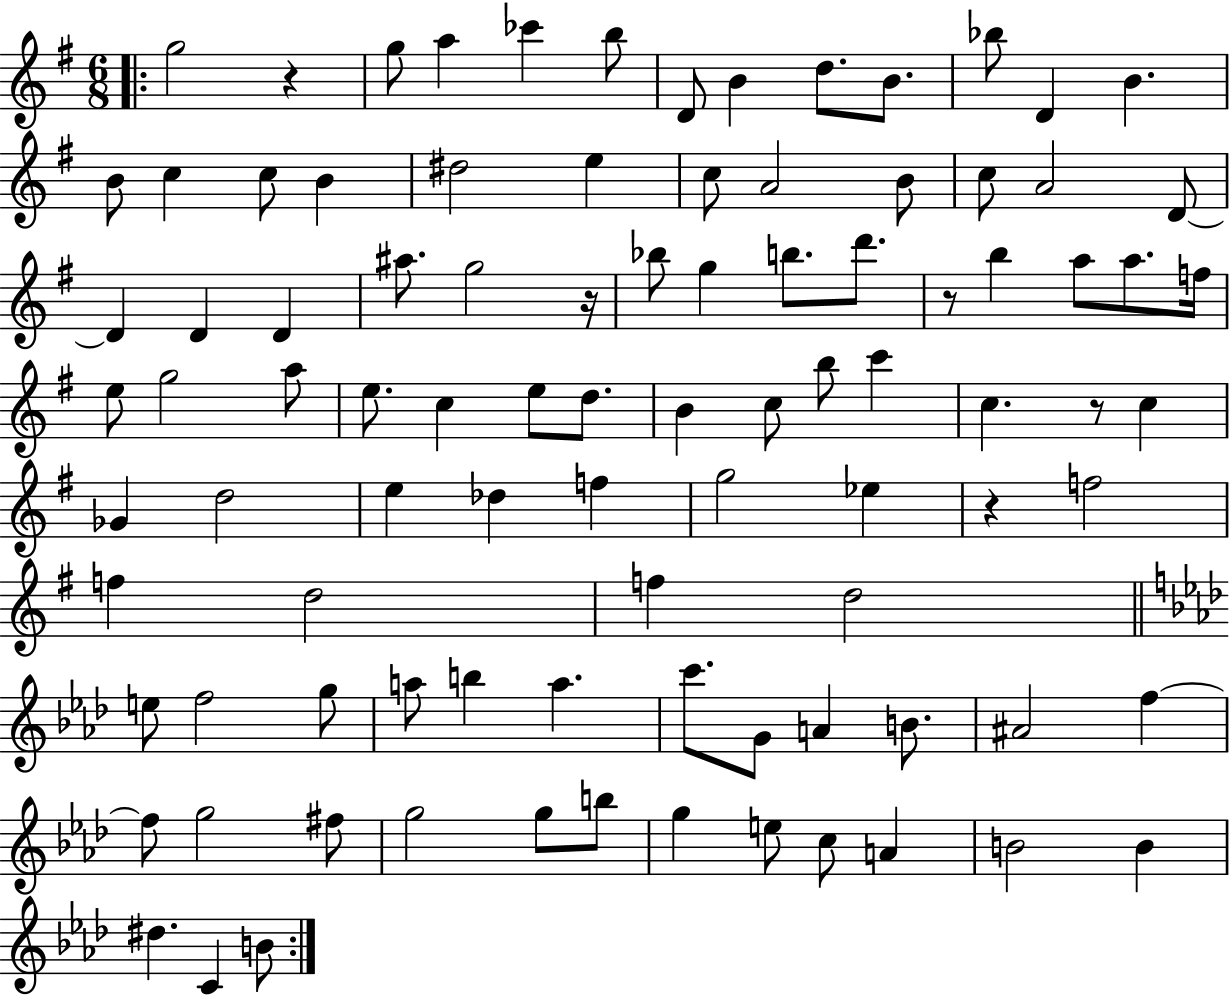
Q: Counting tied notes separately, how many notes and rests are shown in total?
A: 94